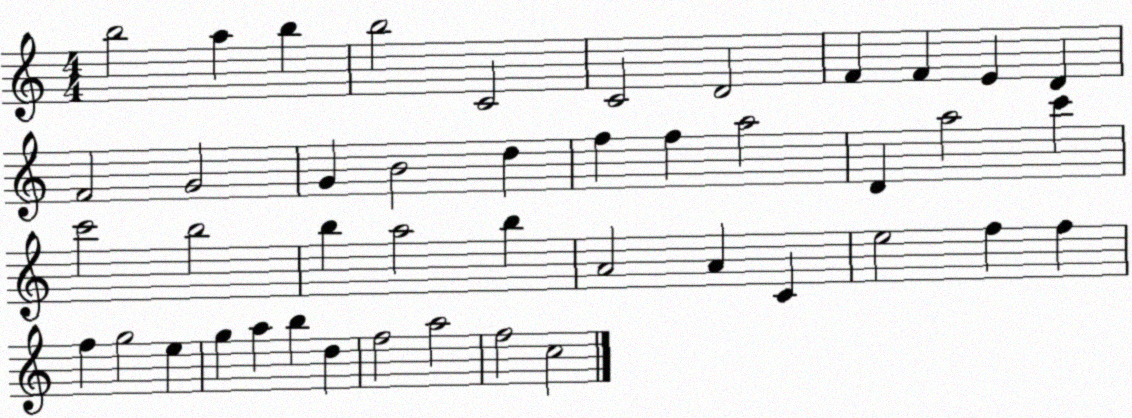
X:1
T:
M:4/4
L:1/8
K:C
b4 a2 b2 | b4 C4 | C4 D4 | F2 F2 E2 D2 |
F4 G4 | G2 B4 d2 | f2 f2 a4 | D2 a4 c'2 |
c'4 b4 | b2 a4 b2 | A4 A2 C2 | e4 f2 f2 |
f2 g4 e2 | g2 a2 b2 d2 | f4 a4 | f4 c4 |]